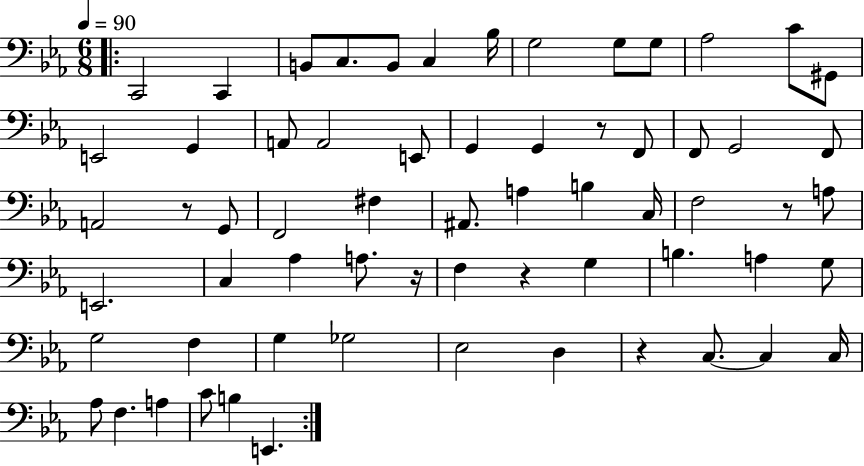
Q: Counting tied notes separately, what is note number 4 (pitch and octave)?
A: C3